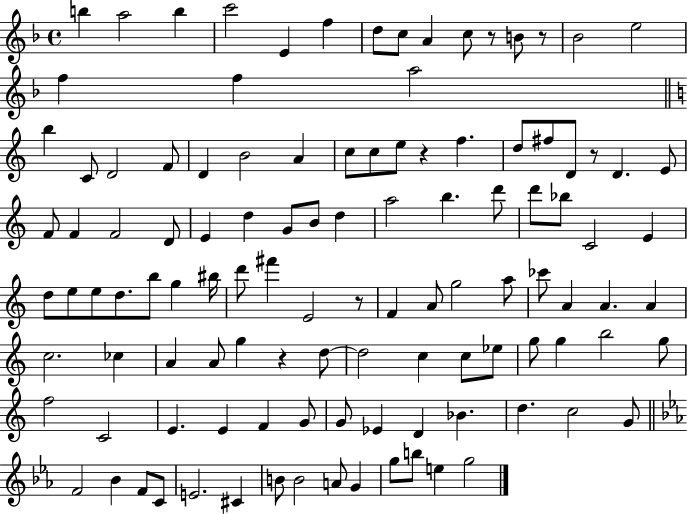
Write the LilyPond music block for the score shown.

{
  \clef treble
  \time 4/4
  \defaultTimeSignature
  \key f \major
  b''4 a''2 b''4 | c'''2 e'4 f''4 | d''8 c''8 a'4 c''8 r8 b'8 r8 | bes'2 e''2 | \break f''4 f''4 a''2 | \bar "||" \break \key c \major b''4 c'8 d'2 f'8 | d'4 b'2 a'4 | c''8 c''8 e''8 r4 f''4. | d''8 fis''8 d'8 r8 d'4. e'8 | \break f'8 f'4 f'2 d'8 | e'4 d''4 g'8 b'8 d''4 | a''2 b''4. d'''8 | d'''8 bes''8 c'2 e'4 | \break d''8 e''8 e''8 d''8. b''8 g''4 bis''16 | d'''8 fis'''4 e'2 r8 | f'4 a'8 g''2 a''8 | ces'''8 a'4 a'4. a'4 | \break c''2. ces''4 | a'4 a'8 g''4 r4 d''8~ | d''2 c''4 c''8 ees''8 | g''8 g''4 b''2 g''8 | \break f''2 c'2 | e'4. e'4 f'4 g'8 | g'8 ees'4 d'4 bes'4. | d''4. c''2 g'8 | \break \bar "||" \break \key c \minor f'2 bes'4 f'8 c'8 | e'2. cis'4 | b'8 b'2 a'8 g'4 | g''8 b''8 e''4 g''2 | \break \bar "|."
}